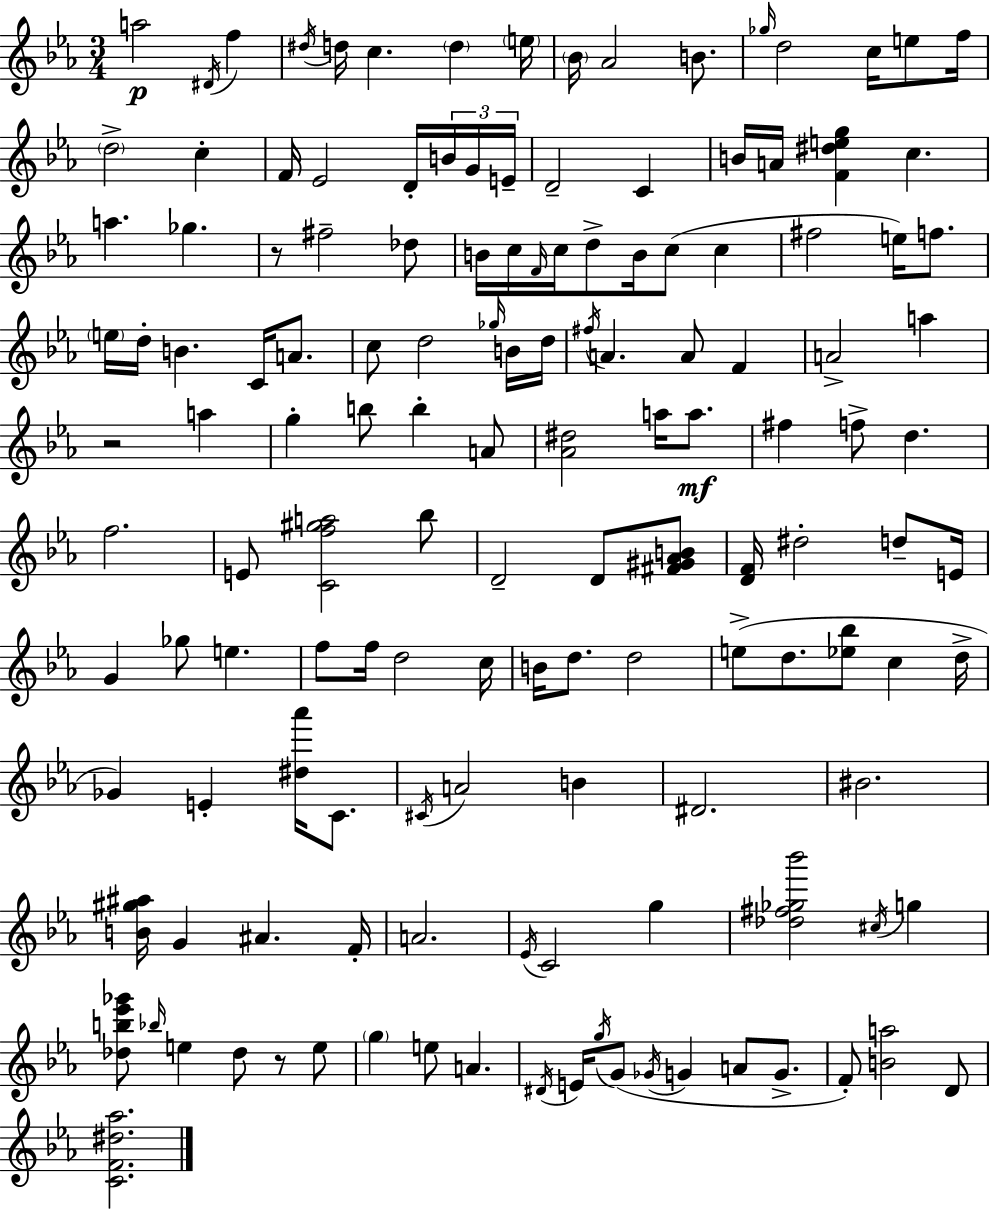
A5/h {D#4/s} F5/q {D#5/s} D5/s C5/q. D5/q E5/s Bb4/s Ab4/h B4/e. {Gb5/s} D5/h C5/s E5/e F5/s D5/h C5/q F4/s Eb4/h D4/s 3(B4/s G4/s E4/s) D4/h C4/q B4/s A4/s [F4,D#5,E5,G5]/q C5/q. A5/q. Gb5/q. R/e F#5/h Db5/e B4/s C5/s {F4/s} C5/s D5/e B4/s C5/e C5/q F#5/h E5/s F5/e. E5/s D5/s B4/q. C4/s A4/e. C5/e D5/h {Gb5/s} B4/s D5/s {F#5/s} A4/q. A4/e F4/q A4/h A5/q R/h A5/q G5/q B5/e B5/q A4/e [Ab4,D#5]/h A5/s A5/e. F#5/q F5/e D5/q. F5/h. E4/e [C4,F5,G#5,A5]/h Bb5/e D4/h D4/e [F#4,G#4,Ab4,B4]/e [D4,F4]/s D#5/h D5/e E4/s G4/q Gb5/e E5/q. F5/e F5/s D5/h C5/s B4/s D5/e. D5/h E5/e D5/e. [Eb5,Bb5]/e C5/q D5/s Gb4/q E4/q [D#5,Ab6]/s C4/e. {C#4/s} A4/h B4/q D#4/h. B#4/h. [B4,G#5,A#5]/s G4/q A#4/q. F4/s A4/h. {Eb4/s} C4/h G5/q [Db5,F#5,Gb5,Bb6]/h {C#5/s} G5/q [Db5,B5,Eb6,Gb6]/e {Bb5/s} E5/q Db5/e R/e E5/e G5/q E5/e A4/q. {D#4/s} E4/s {G5/s} G4/e {Gb4/s} G4/q A4/e G4/e. F4/e [B4,A5]/h D4/e [C4,F4,D#5,Ab5]/h.